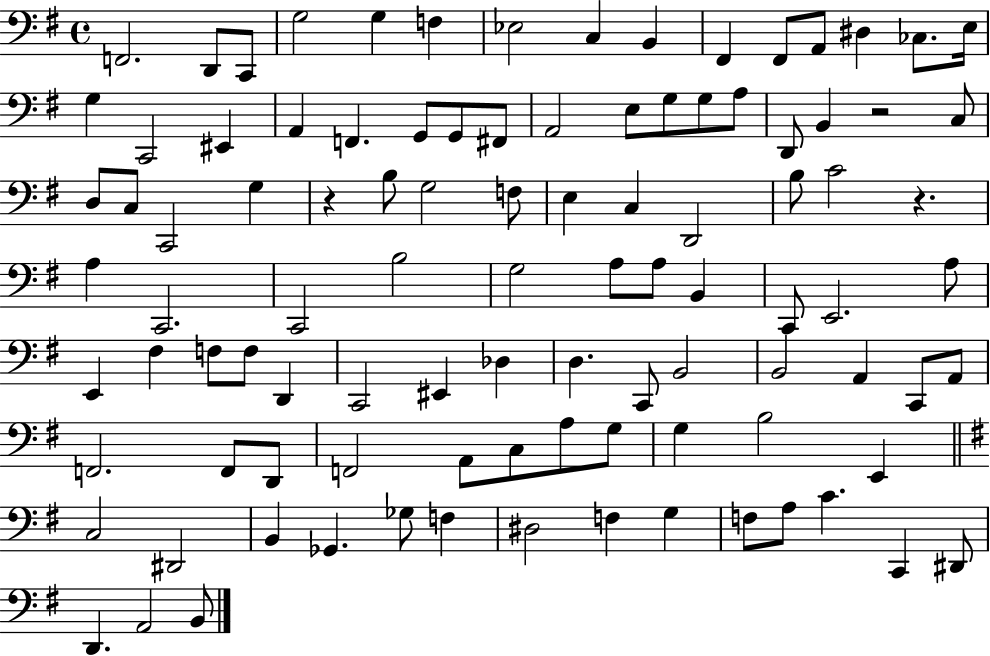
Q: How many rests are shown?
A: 3